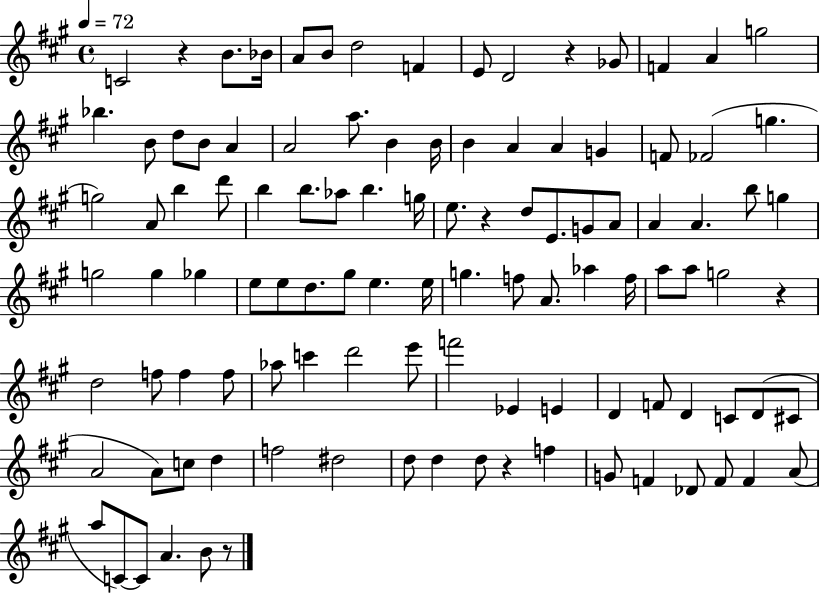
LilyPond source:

{
  \clef treble
  \time 4/4
  \defaultTimeSignature
  \key a \major
  \tempo 4 = 72
  c'2 r4 b'8. bes'16 | a'8 b'8 d''2 f'4 | e'8 d'2 r4 ges'8 | f'4 a'4 g''2 | \break bes''4. b'8 d''8 b'8 a'4 | a'2 a''8. b'4 b'16 | b'4 a'4 a'4 g'4 | f'8 fes'2( g''4. | \break g''2) a'8 b''4 d'''8 | b''4 b''8. aes''8 b''4. g''16 | e''8. r4 d''8 e'8. g'8 a'8 | a'4 a'4. b''8 g''4 | \break g''2 g''4 ges''4 | e''8 e''8 d''8. gis''8 e''4. e''16 | g''4. f''8 a'8. aes''4 f''16 | a''8 a''8 g''2 r4 | \break d''2 f''8 f''4 f''8 | aes''8 c'''4 d'''2 e'''8 | f'''2 ees'4 e'4 | d'4 f'8 d'4 c'8 d'8( cis'8 | \break a'2 a'8) c''8 d''4 | f''2 dis''2 | d''8 d''4 d''8 r4 f''4 | g'8 f'4 des'8 f'8 f'4 a'8( | \break a''8 c'8~) c'8 a'4. b'8 r8 | \bar "|."
}